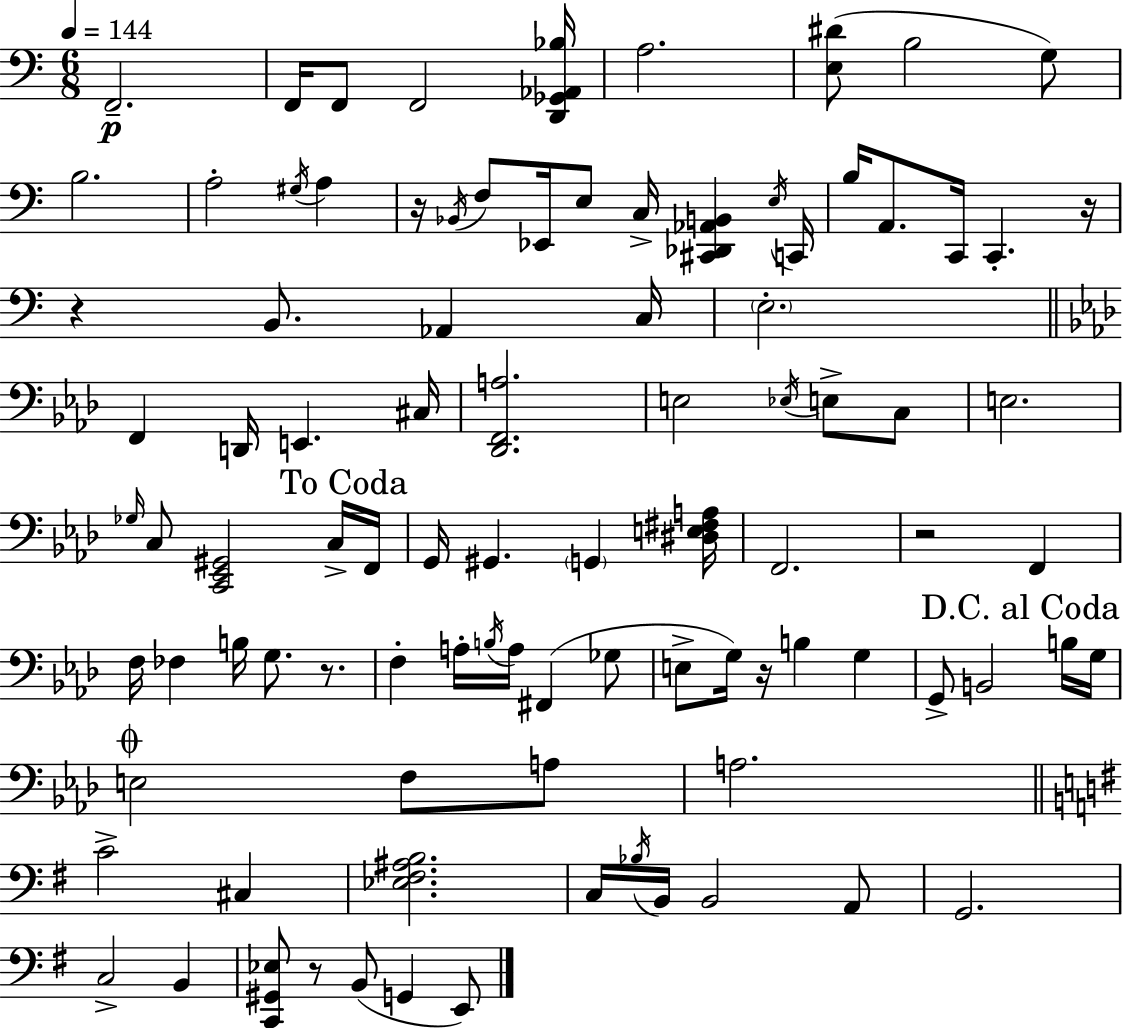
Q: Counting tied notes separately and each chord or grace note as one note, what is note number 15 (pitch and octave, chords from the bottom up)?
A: F3